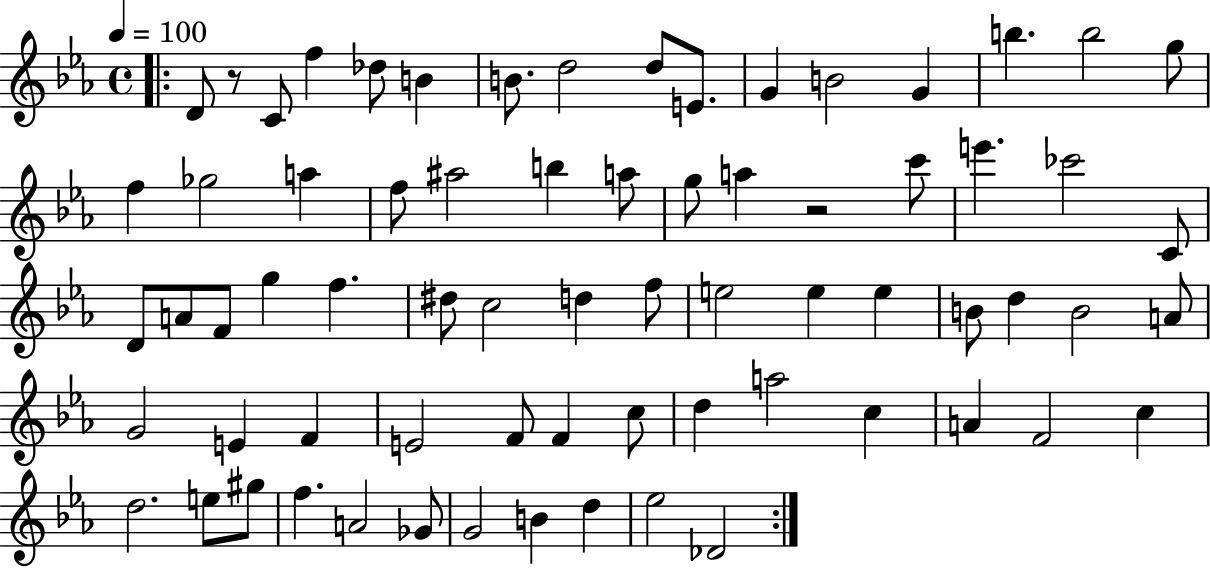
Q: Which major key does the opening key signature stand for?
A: Eb major